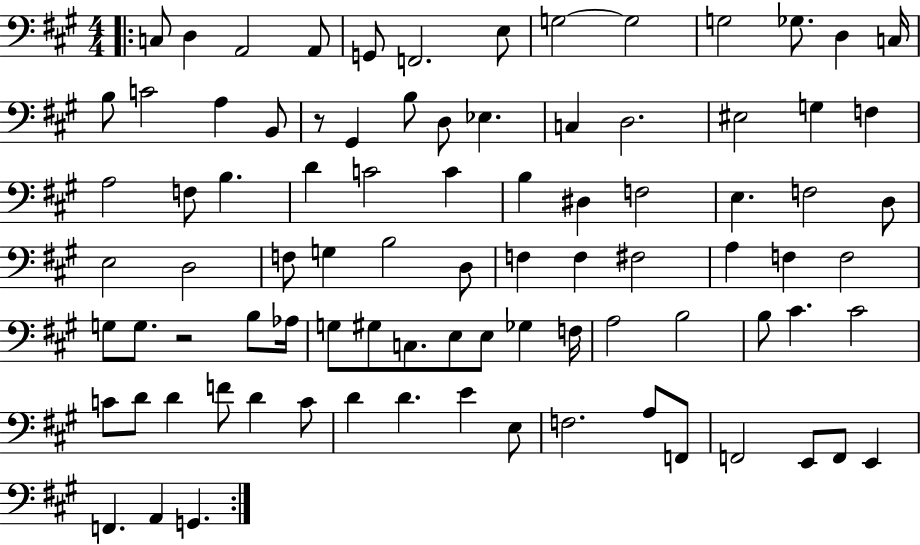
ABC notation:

X:1
T:
M:4/4
L:1/8
K:A clef=bass
|: =C, D,2 A,,4 A,, | =G,, =F,,6 E, | =G,4- =G,4 | =G,4 _G,3/2 D,2 =C,/2 |
B, =C4 A,2 B,, | z G,,2 B, D, _E,3 | =C,2 D,6 | ^E,4 =G,2 =F,2 |
A,4 =F, B,3 | D2 =C4 =C2 | B,2 ^D,2 =F,4 | E,3 =F,4 D, |
E,4 D,4 | =F, =G,2 B,4 D, | =F,2 =F,2 ^F,4 | A,2 =F,2 =F,4 |
=G, =G,3/2 z4 B, _A,/2 | =G, ^G, =C,3/2 E, E, _G,2 =F,/2 | A,4 B,4 | B, C3 C4 |
=C D D2 =F D2 =C | D2 D3 E2 E, | =F,6 A, =F,, | =F,,4 E,, =F,, E,,2 |
=F,,3 A,,2 =G,,3 :|